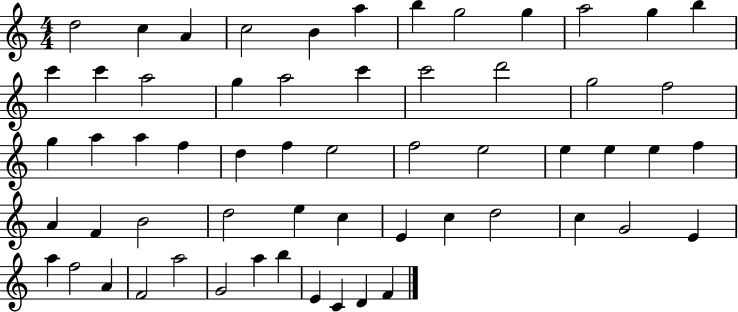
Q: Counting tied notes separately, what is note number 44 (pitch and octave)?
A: D5